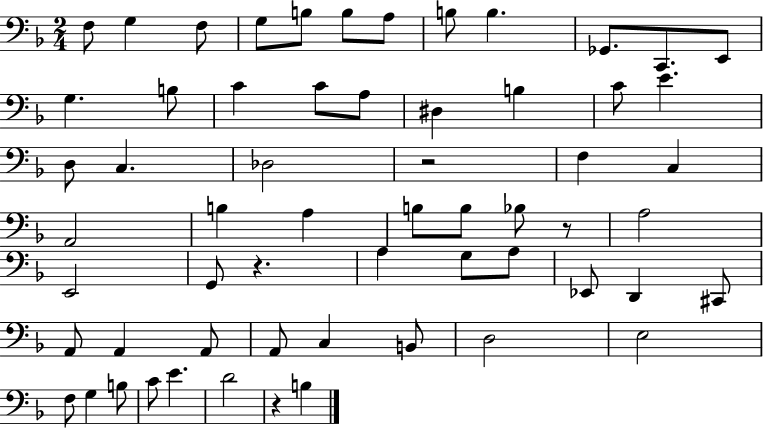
F3/e G3/q F3/e G3/e B3/e B3/e A3/e B3/e B3/q. Gb2/e. C2/e. E2/e G3/q. B3/e C4/q C4/e A3/e D#3/q B3/q C4/e E4/q. D3/e C3/q. Db3/h R/h F3/q C3/q A2/h B3/q A3/q B3/e B3/e Bb3/e R/e A3/h E2/h G2/e R/q. A3/q G3/e A3/e Eb2/e D2/q C#2/e A2/e A2/q A2/e A2/e C3/q B2/e D3/h E3/h F3/e G3/q B3/e C4/e E4/q. D4/h R/q B3/q